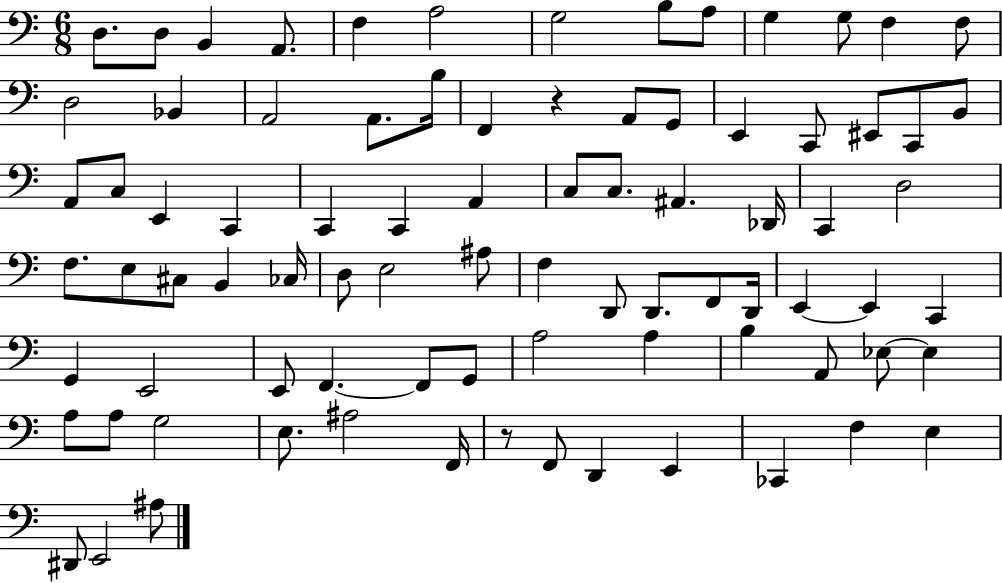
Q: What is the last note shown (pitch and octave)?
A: A#3